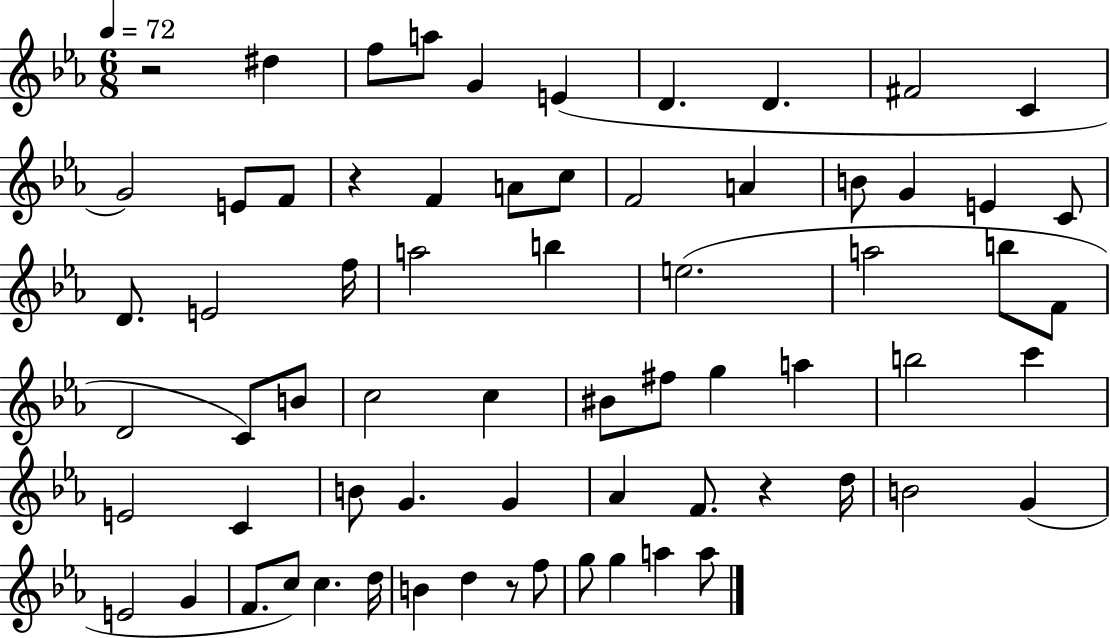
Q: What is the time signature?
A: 6/8